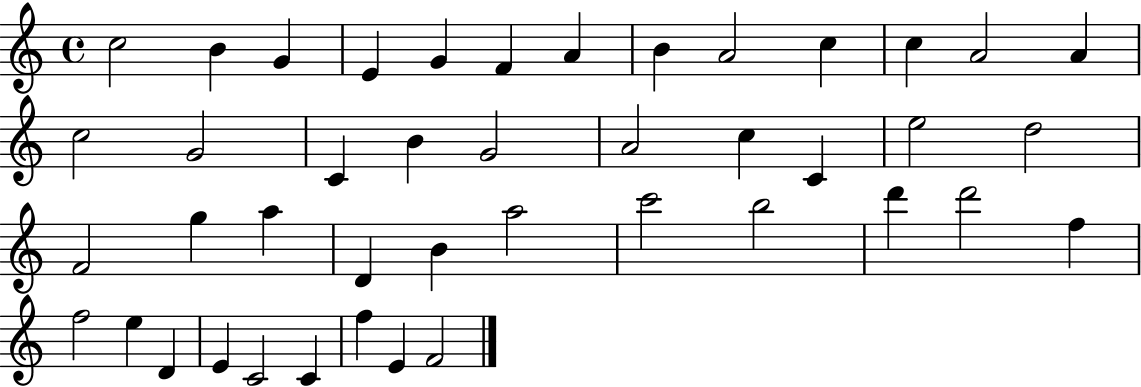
C5/h B4/q G4/q E4/q G4/q F4/q A4/q B4/q A4/h C5/q C5/q A4/h A4/q C5/h G4/h C4/q B4/q G4/h A4/h C5/q C4/q E5/h D5/h F4/h G5/q A5/q D4/q B4/q A5/h C6/h B5/h D6/q D6/h F5/q F5/h E5/q D4/q E4/q C4/h C4/q F5/q E4/q F4/h